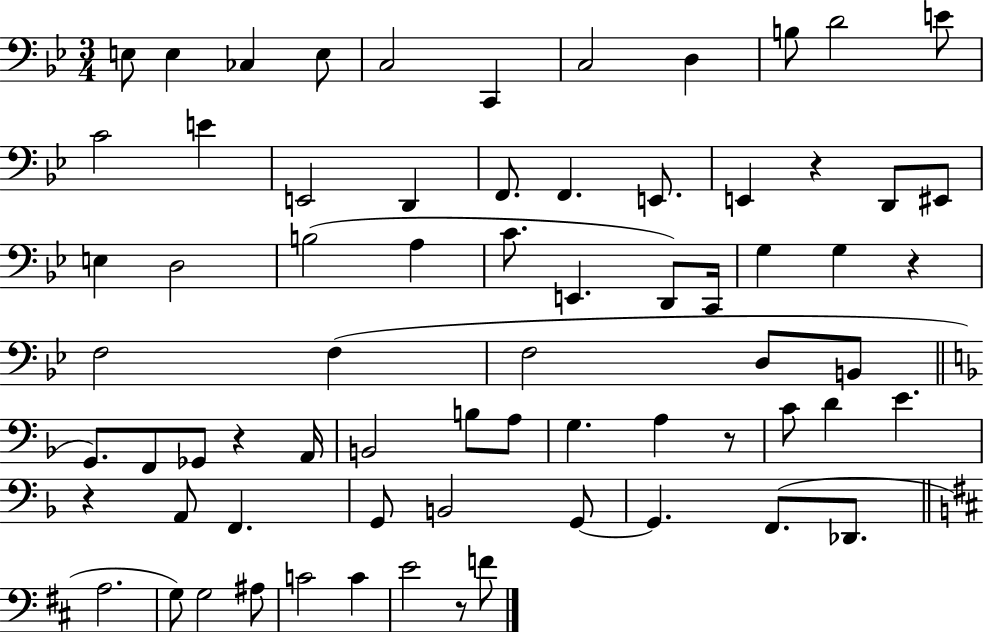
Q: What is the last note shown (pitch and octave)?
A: F4